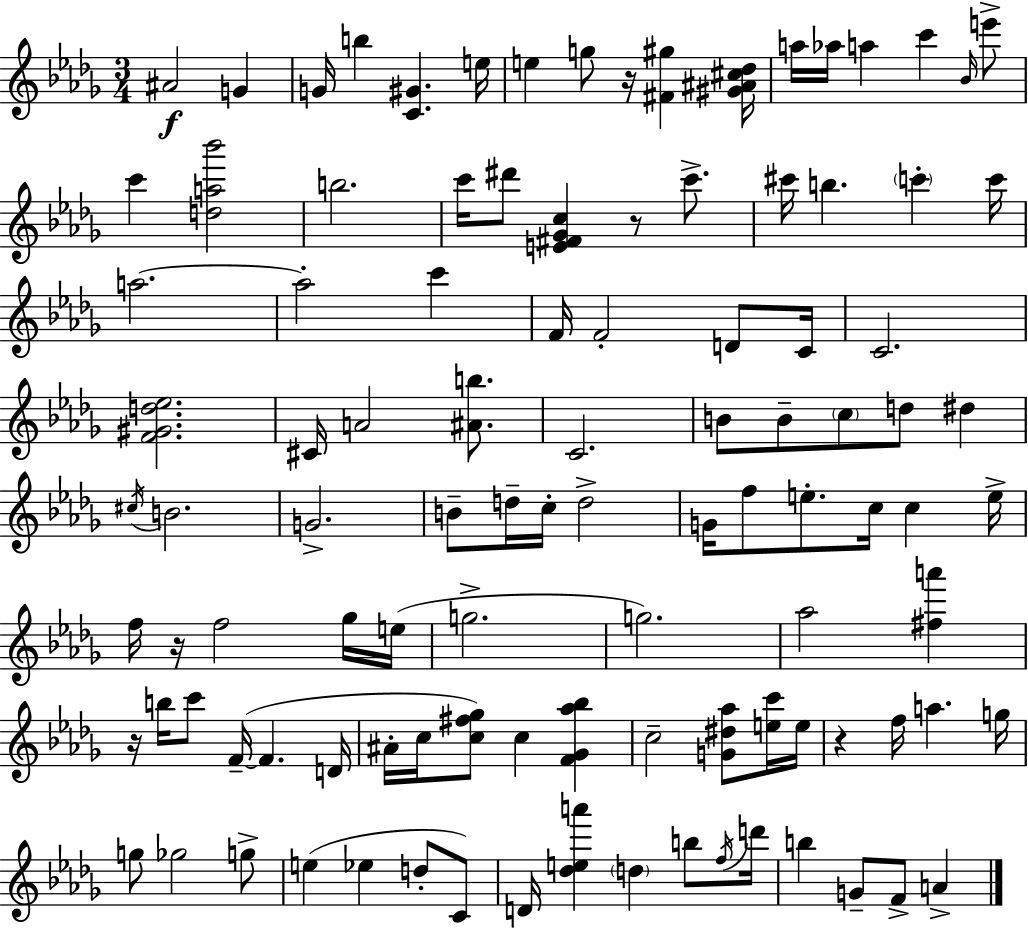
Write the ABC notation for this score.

X:1
T:
M:3/4
L:1/8
K:Bbm
!f!^A4 =G2 | =G/2 =b2 [C^G]3 =e/2 | =e2 =g z/2 [^F^g]2 [^G^A^cd]/2 | =a/2 _a/2 =a2 c'2 {B/2} !accent!=e' |
c'2 [=d=ab']4 | =b6 | c'/2 ^d' [=E^FGc]2 z !accent!c'3/2 | ^c'/2 =b3 .=c'2 =c'/2 |
=a6- | .=a4 c'2 | F/2 .F4 =D C/2 | C6 |
[F^G=de]6 | ^C/2 =A4 [^A=b]3/2 | C6 | =B !tenuto!=B c =d ^d2 |
{/^c/2} =B6 | !accent!=G6 | !tenuto!=B !tenuto!=d/2 .c/2 !accent!=d4 | =G/2 f .=e3/2 c/2 c2 !accent!=e/2 |
f/2 z/2 f4 g/2 (=e/2 | !accent!=g6 | =g6) | a4 [^f=a']2 |
z/2 =b/2 c' (!tenuto!F/2- F3 =D/2 | .^A/2 c/2 [c^fg]) c2 [=FG_ab]2 | !tenuto!c4 [=G^da] [=ec']/2 =e/2 | z2 f/2 =a3 =g/2 |
=g _g4 !accent!=g | (=e2 _e2 .=d C) | =D/2 [_d=e=a']2 =d2 =b {/f/2} =d'/2 | =b2 !tenuto!=G !accent!F !accent!=A2 |]